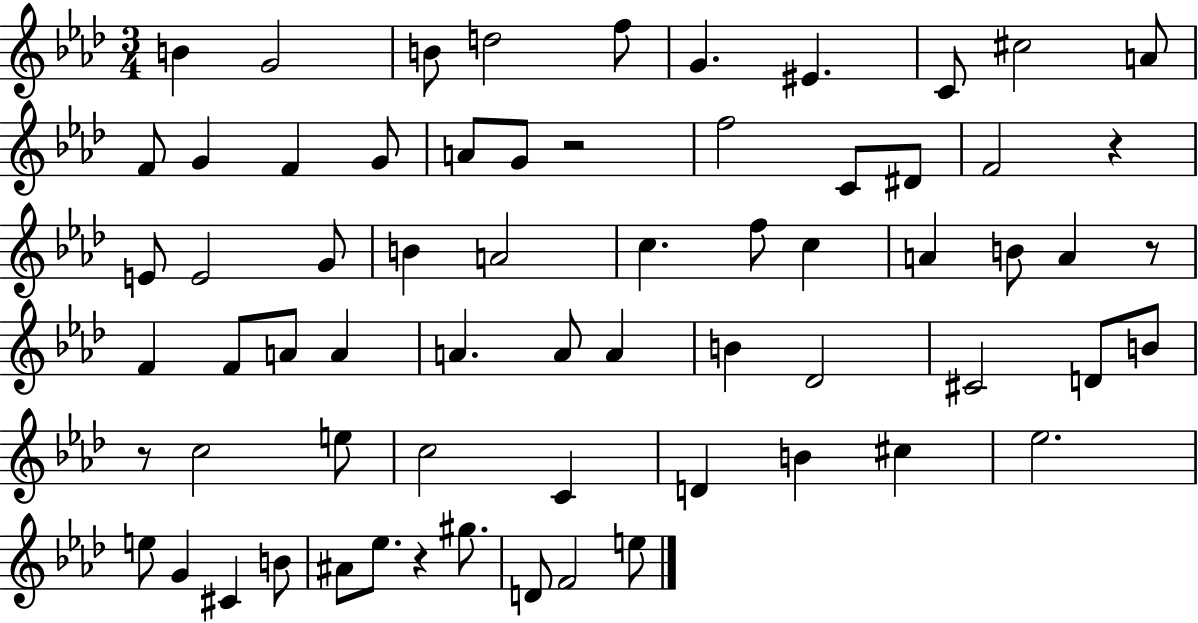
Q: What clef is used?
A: treble